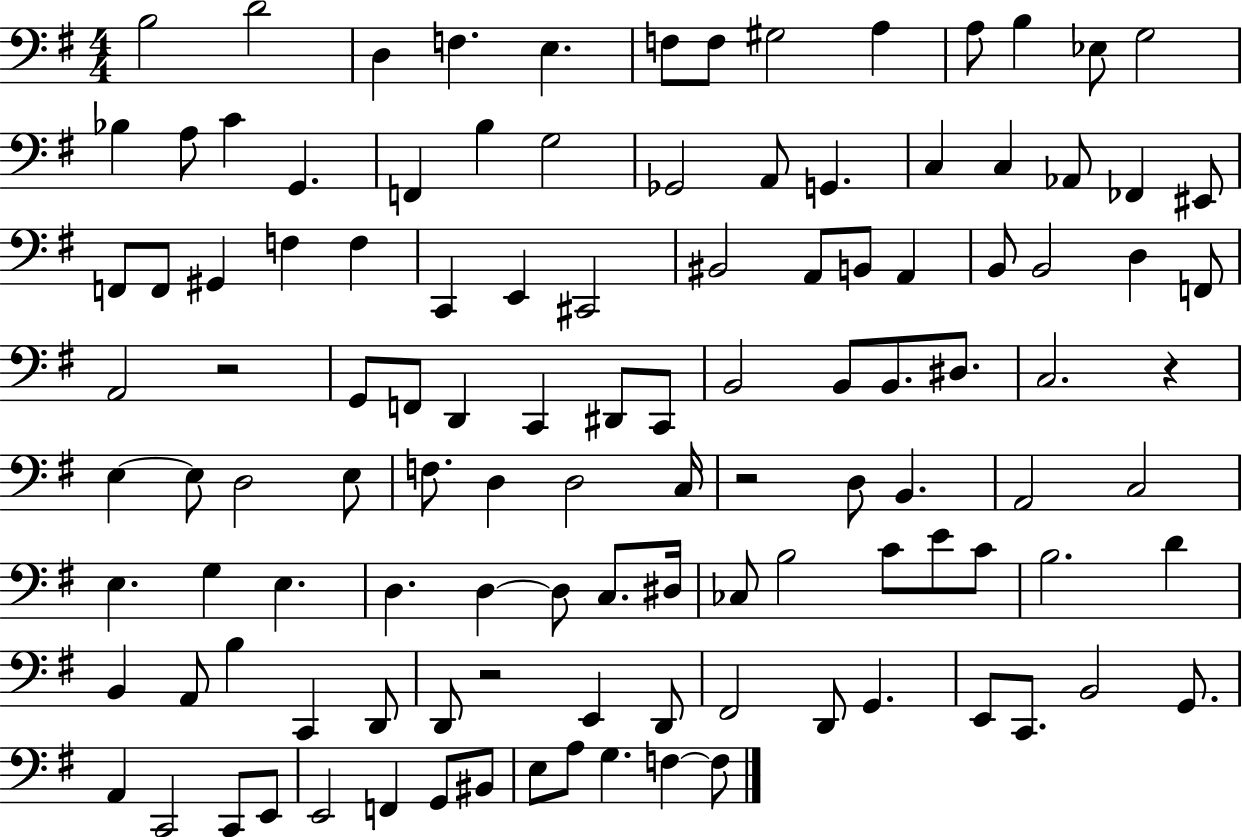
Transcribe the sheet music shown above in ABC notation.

X:1
T:
M:4/4
L:1/8
K:G clef=bass
B,4 D4 | D,2 =F,3 E,3 | =F, =F, ^G,4 A,2 | A, B,2 _E, G,4 |
_B,2 A, C2 G,,3 | =F,,2 B,2 G,4 | _G,,4 A,, =G,,3 | C,2 C,2 _A,, _F,,2 ^E,, |
=F,, =F,, ^G,,2 =F,2 =F,2 | C,,2 E,,2 ^C,,4 | ^B,,4 A,, =B,, A,,2 | B,, B,,4 D,2 =F,, |
A,,4 z4 | G,, =F,, D,,2 C,,2 ^D,, C,, | B,,4 B,, B,,3/2 ^D,3/2 | C,6 z2 |
E,2- E, D,4 E, | =F,3/2 D,2 D,4 C,/2 | z4 D, B,,3 | A,,4 C,4 |
E,3 G,2 E,3 | D,3 D,2- D, C,3/2 ^D,/2 | _C, B,4 =C E =C | B,6 D2 |
B,,2 A,, B,2 C,,2 D,, | D,, z4 E,,2 D,, | F,,4 D,, G,,3 | E,, C,,3/2 B,,4 G,,3/2 |
A,,2 C,,4 C,, E,, | E,,4 =F,,2 G,, ^B,, | E, A, G,3 =F,2- =F, |]